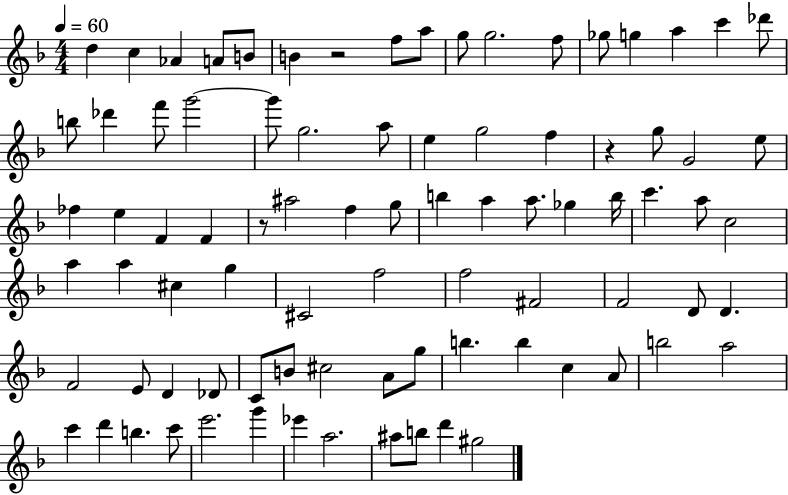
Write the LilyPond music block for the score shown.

{
  \clef treble
  \numericTimeSignature
  \time 4/4
  \key f \major
  \tempo 4 = 60
  d''4 c''4 aes'4 a'8 b'8 | b'4 r2 f''8 a''8 | g''8 g''2. f''8 | ges''8 g''4 a''4 c'''4 des'''8 | \break b''8 des'''4 f'''8 g'''2~ | g'''8 g''2. a''8 | e''4 g''2 f''4 | r4 g''8 g'2 e''8 | \break fes''4 e''4 f'4 f'4 | r8 ais''2 f''4 g''8 | b''4 a''4 a''8. ges''4 b''16 | c'''4. a''8 c''2 | \break a''4 a''4 cis''4 g''4 | cis'2 f''2 | f''2 fis'2 | f'2 d'8 d'4. | \break f'2 e'8 d'4 des'8 | c'8 b'8 cis''2 a'8 g''8 | b''4. b''4 c''4 a'8 | b''2 a''2 | \break c'''4 d'''4 b''4. c'''8 | e'''2. g'''4 | ees'''4 a''2. | ais''8 b''8 d'''4 gis''2 | \break \bar "|."
}